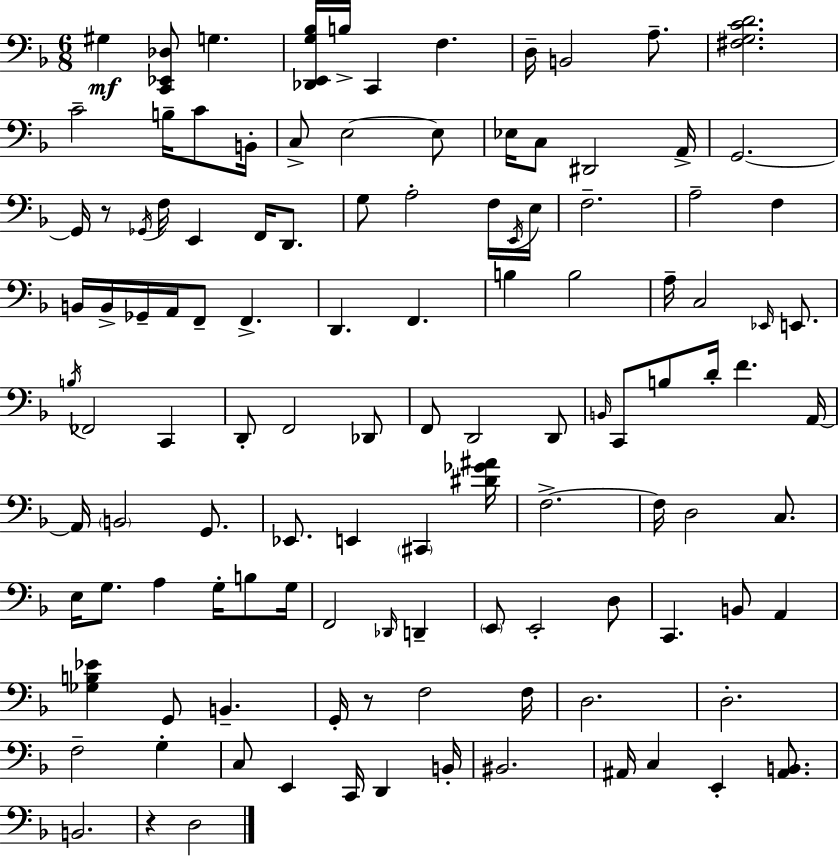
X:1
T:
M:6/8
L:1/8
K:Dm clef=bass
!mf!^G,2 [C,,_E,,_D,] =G,3 | [_D,,E,,G,B,]/2 !accent!=B,/2 C,,2 F,3 | !tenuto!D,/2 =B,,4 !tenuto!A,3/2 | [^F,G,CD]6 |
!tenuto!C4 !tenuto!=B,/2 C .=B,,/2 | !accent!C, E,4- E, | _E,/2 C, ^D,,4 !accent!A,,/2 | G,,6- |
G,,/2 z {/_G,,/2} F,/2 E,,2 F,,/2 D,,3/2 | G, .A,4 F,/2 {/E,,/2} E,/2 | !tenuto!F,6 | !tenuto!A,4 F,2 |
=B,,/2 !accent!=B,,/2 !tenuto!_G,,/2 A,,/2 !tenuto!F,, !accent!F,,3 | D,,3 F,,3 | =B,2 =B,4 | !tenuto!A,/2 C,4 {_E,,/2} =E,,3/2 |
{/=B,/2} _F,,4 C,,2 | .D,, F,,4 _D,, | F,, D,,4 D,, | {=B,,/2} C,, =B, .D/2 F3 A,,/2- |
A,,/2 =B,,4 G,,3/2 | _E,,3/2 =E,,2 ^C,,2 [^D_G^A]/2 | !accent!F,6- | F,/2 D,4 C,3/2 |
E,/2 G,3/2 A,2 .G,/2 =B, G,/2 | F,,4 {_D,,/2} !tenuto!=D,,2 | E,, .E,,4 D, | C,,3 =B,, A,,2 |
[_G,=B,_E]2 =G,, !tenuto!=B,,3 | .G,,/2 z F,4 F,/2 | D,6 | .D,6 |
!tenuto!F,4 .G,2 | C, E,,2 C,,/2 D,,2 .=B,,/2 | ^B,,6 | ^A,,/2 C,2 .E,,2 [^A,,=B,,]3/2 |
=B,,6 | z2 D,4 |]